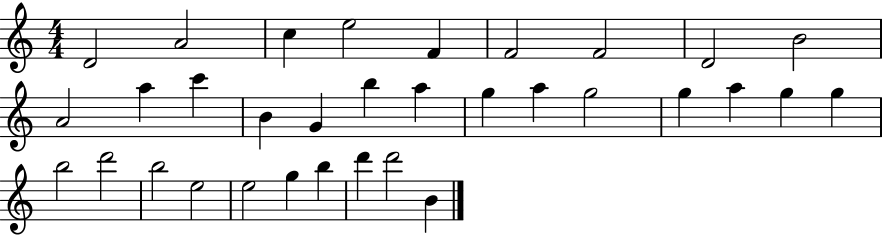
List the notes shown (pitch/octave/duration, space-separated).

D4/h A4/h C5/q E5/h F4/q F4/h F4/h D4/h B4/h A4/h A5/q C6/q B4/q G4/q B5/q A5/q G5/q A5/q G5/h G5/q A5/q G5/q G5/q B5/h D6/h B5/h E5/h E5/h G5/q B5/q D6/q D6/h B4/q